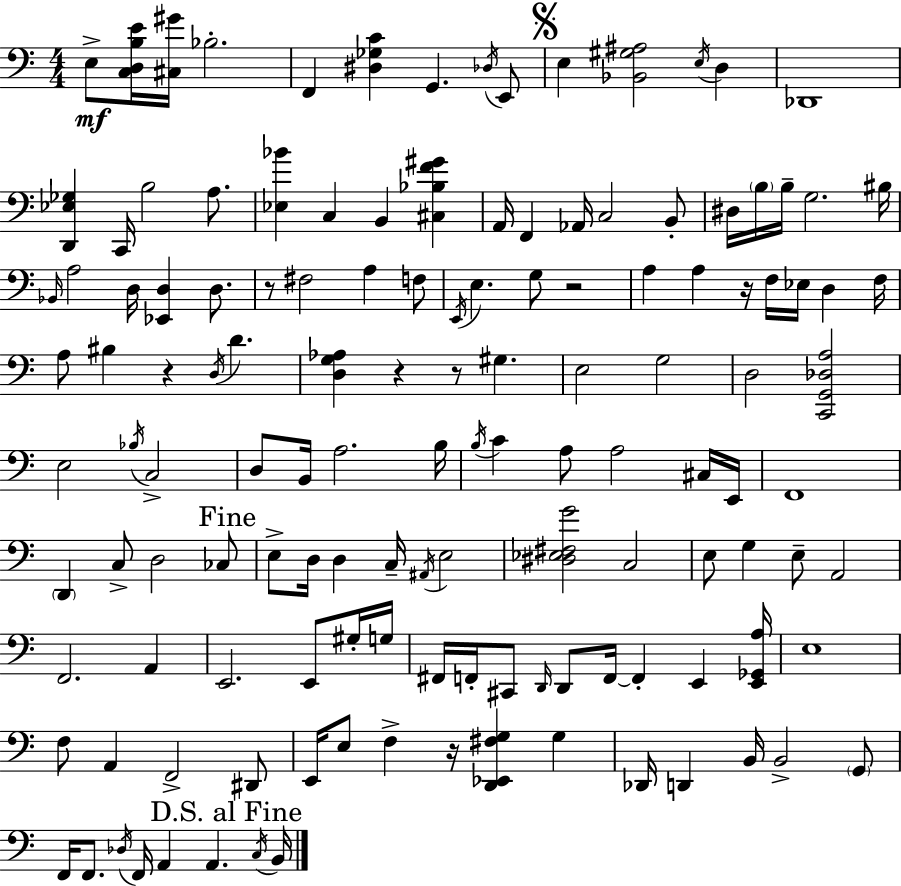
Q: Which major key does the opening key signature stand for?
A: C major